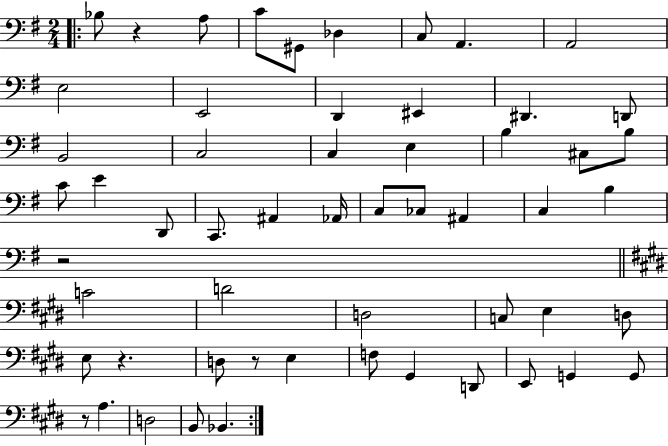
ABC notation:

X:1
T:
M:2/4
L:1/8
K:G clef=bass
|: _B, z2 A, | C ^G,, _D,2 | C, A,,3 | A,,4 |
E,4 | E,,4 | D,,2 ^E,,2 | ^D,,3 =D,, |
B,,4 | C,4 | C,2 E,2 | B,2 ^C, B, |
C E2 D,, | C,,3/2 ^A,,2 _A,,/2 | C, _C, ^A,,2 | C,2 B,2 |
z4 ||
K:E clef=bass
=C4 | =D4 | =D,4 | =C, E,2 =D, |
E, z3 | =D, z E,2 | =F, G,,2 =D,, | E,, =G,,2 =G,, |
z A,3 | =D,4 | B,, _B,,3 :|